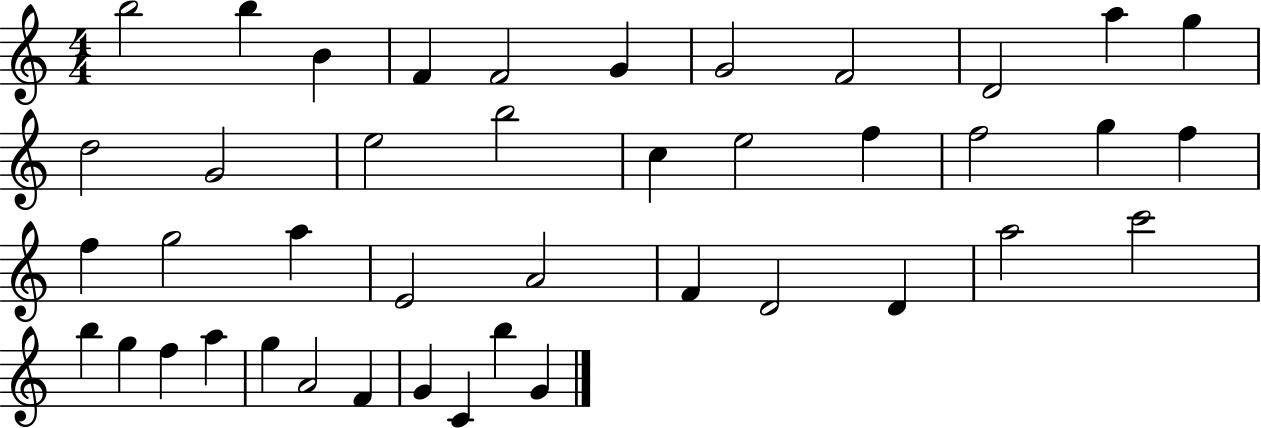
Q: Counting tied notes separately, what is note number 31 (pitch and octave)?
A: C6